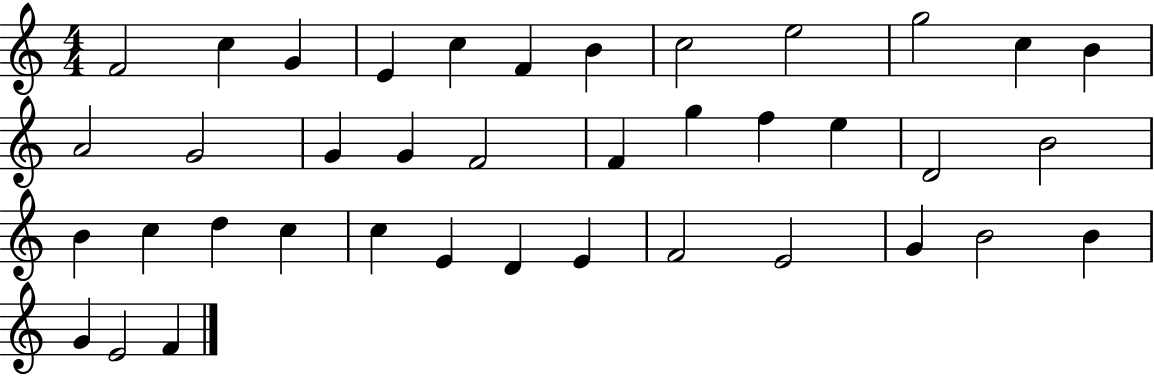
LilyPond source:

{
  \clef treble
  \numericTimeSignature
  \time 4/4
  \key c \major
  f'2 c''4 g'4 | e'4 c''4 f'4 b'4 | c''2 e''2 | g''2 c''4 b'4 | \break a'2 g'2 | g'4 g'4 f'2 | f'4 g''4 f''4 e''4 | d'2 b'2 | \break b'4 c''4 d''4 c''4 | c''4 e'4 d'4 e'4 | f'2 e'2 | g'4 b'2 b'4 | \break g'4 e'2 f'4 | \bar "|."
}